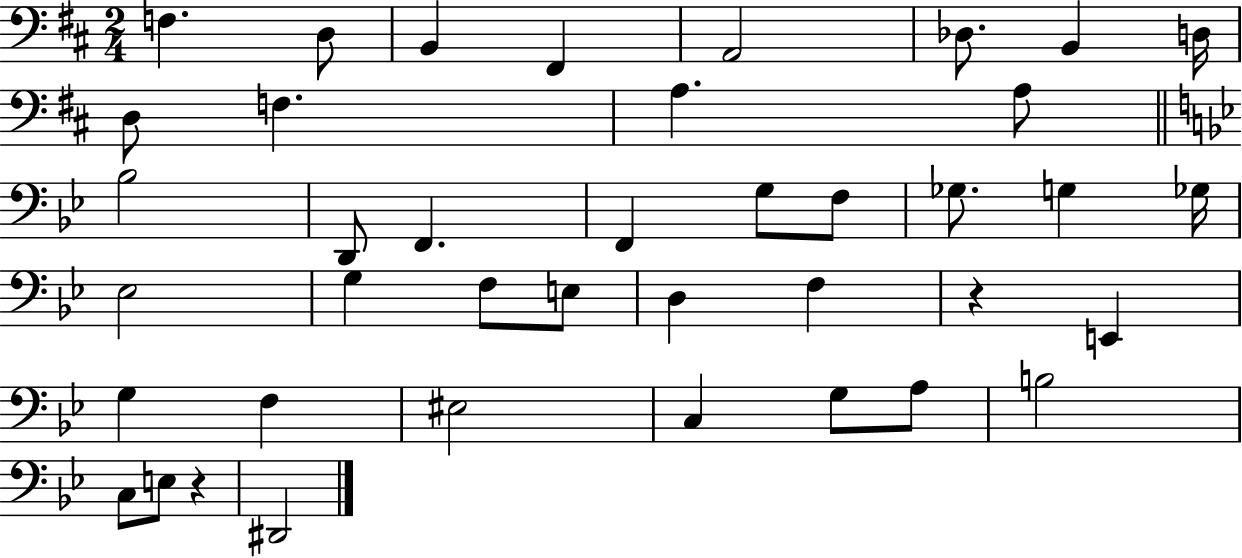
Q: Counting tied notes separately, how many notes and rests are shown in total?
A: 40